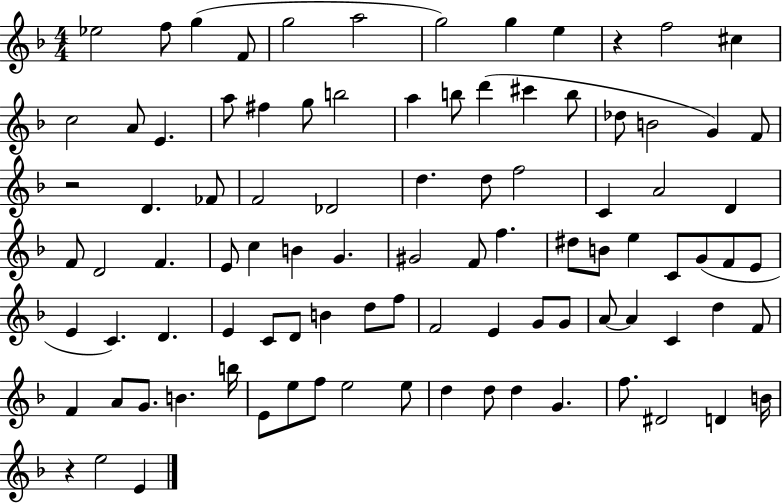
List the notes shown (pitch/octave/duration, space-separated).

Eb5/h F5/e G5/q F4/e G5/h A5/h G5/h G5/q E5/q R/q F5/h C#5/q C5/h A4/e E4/q. A5/e F#5/q G5/e B5/h A5/q B5/e D6/q C#6/q B5/e Db5/e B4/h G4/q F4/e R/h D4/q. Fb4/e F4/h Db4/h D5/q. D5/e F5/h C4/q A4/h D4/q F4/e D4/h F4/q. E4/e C5/q B4/q G4/q. G#4/h F4/e F5/q. D#5/e B4/e E5/q C4/e G4/e F4/e E4/e E4/q C4/q. D4/q. E4/q C4/e D4/e B4/q D5/e F5/e F4/h E4/q G4/e G4/e A4/e A4/q C4/q D5/q F4/e F4/q A4/e G4/e. B4/q. B5/s E4/e E5/e F5/e E5/h E5/e D5/q D5/e D5/q G4/q. F5/e. D#4/h D4/q B4/s R/q E5/h E4/q